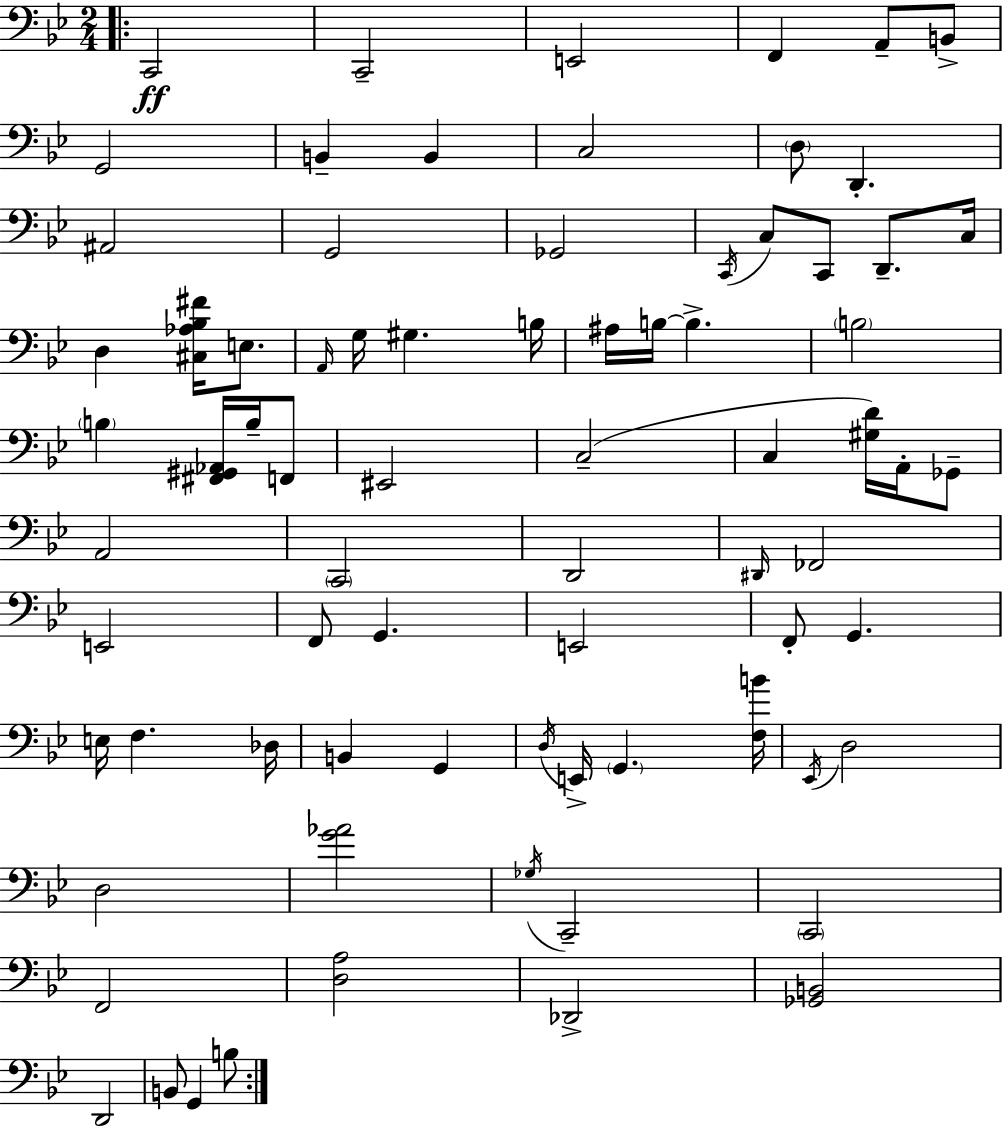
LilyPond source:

{
  \clef bass
  \numericTimeSignature
  \time 2/4
  \key bes \major
  \repeat volta 2 { \bar ".|:" c,2\ff | c,2-- | e,2 | f,4 a,8-- b,8-> | \break g,2 | b,4-- b,4 | c2 | \parenthesize d8 d,4.-. | \break ais,2 | g,2 | ges,2 | \acciaccatura { c,16 } c8 c,8 d,8.-- c16 | \break d4 <cis aes bes fis'>16 e8. | \grace { a,16 } g16 gis4. b16 | ais16 b16~ b4.-> | \parenthesize b2 | \break \parenthesize b4 <fis, gis, aes,>16 b16-- f,8 | eis,2 | c2--( | c4 <gis d'>16) a,16-. ges,8-- | \break a,2 | \parenthesize c,2 | d,2 | \grace { dis,16 } fes,2 | \break e,2 | f,8 g,4. | e,2 | f,8-. g,4. | \break e16 f4. des16 | b,4 g,4 | \acciaccatura { d16 } e,16-> \parenthesize g,4. <f b'>16 | \acciaccatura { ees,16 } d2 | \break d2 | <g' aes'>2 | \acciaccatura { ges16 } c,2-- | \parenthesize c,2 | \break f,2 | <d a>2 | des,2-> | <ges, b,>2 | \break d,2 | b,8 g,4 b8 | }
}